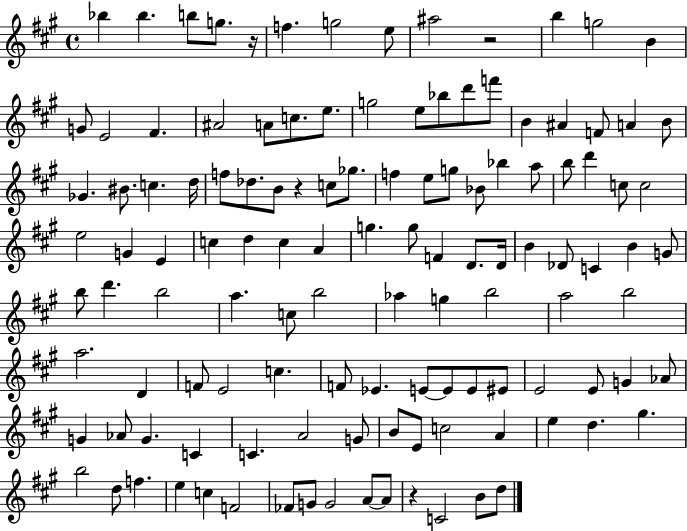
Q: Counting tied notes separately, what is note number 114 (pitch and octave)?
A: A4